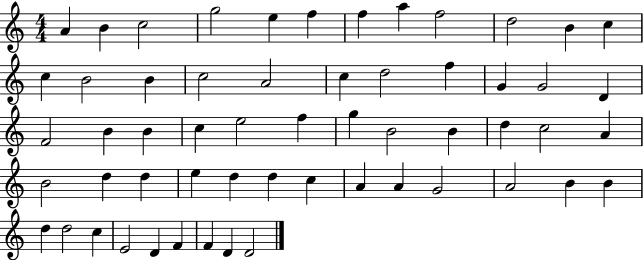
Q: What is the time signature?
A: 4/4